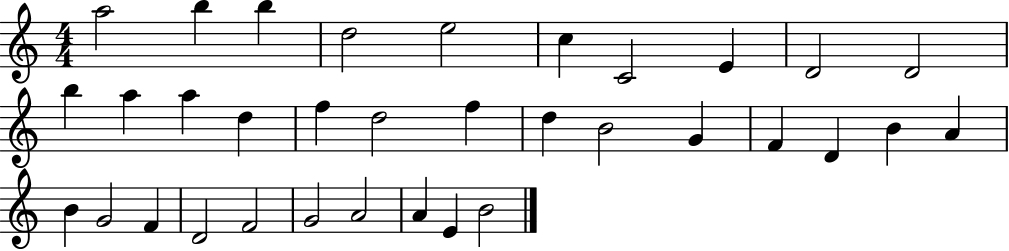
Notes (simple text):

A5/h B5/q B5/q D5/h E5/h C5/q C4/h E4/q D4/h D4/h B5/q A5/q A5/q D5/q F5/q D5/h F5/q D5/q B4/h G4/q F4/q D4/q B4/q A4/q B4/q G4/h F4/q D4/h F4/h G4/h A4/h A4/q E4/q B4/h